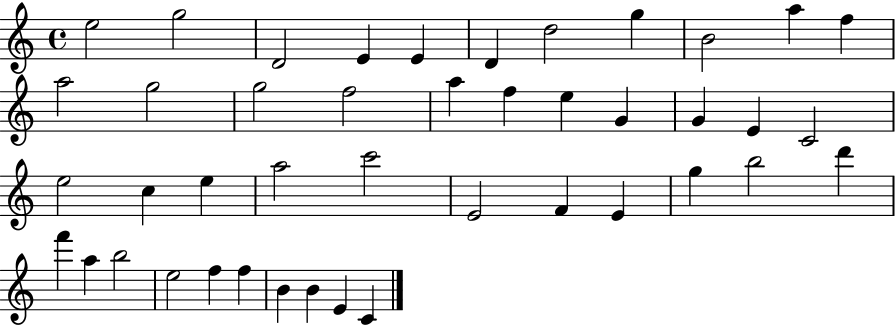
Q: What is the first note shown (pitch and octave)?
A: E5